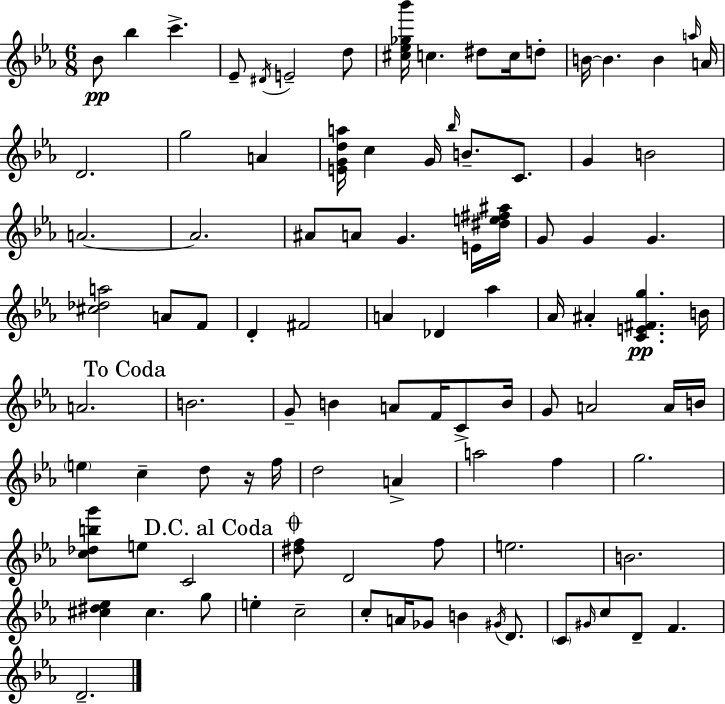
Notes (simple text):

Bb4/e Bb5/q C6/q. Eb4/e {D#4/s} E4/h D5/e [C#5,Eb5,Gb5,Bb6]/s C5/q. D#5/e C5/s D5/e B4/s B4/q. B4/q {A5/s} A4/s D4/h. G5/h A4/q [E4,G4,D5,A5]/s C5/q G4/s {Bb5/s} B4/e. C4/e. G4/q B4/h A4/h. A4/h. A#4/e A4/e G4/q. E4/s [D#5,E5,F#5,A#5]/s G4/e G4/q G4/q. [C#5,Db5,A5]/h A4/e F4/e D4/q F#4/h A4/q Db4/q Ab5/q Ab4/s A#4/q [C4,E4,F#4,G5]/q. B4/s A4/h. B4/h. G4/e B4/q A4/e F4/s C4/e B4/s G4/e A4/h A4/s B4/s E5/q C5/q D5/e R/s F5/s D5/h A4/q A5/h F5/q G5/h. [C5,Db5,B5,G6]/e E5/e C4/h [D#5,F5]/e D4/h F5/e E5/h. B4/h. [C#5,D#5,Eb5]/q C#5/q. G5/e E5/q C5/h C5/e A4/s Gb4/e B4/q {G#4/s} D4/e. C4/e {G#4/s} C5/e D4/e F4/q. D4/h.